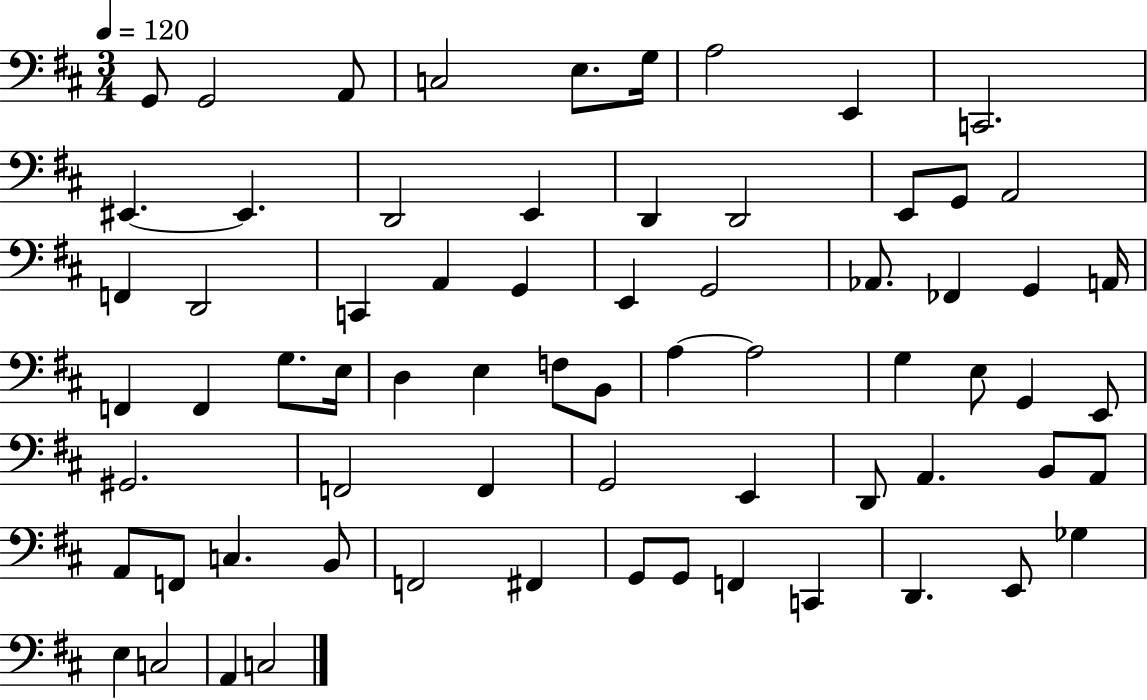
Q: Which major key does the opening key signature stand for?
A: D major